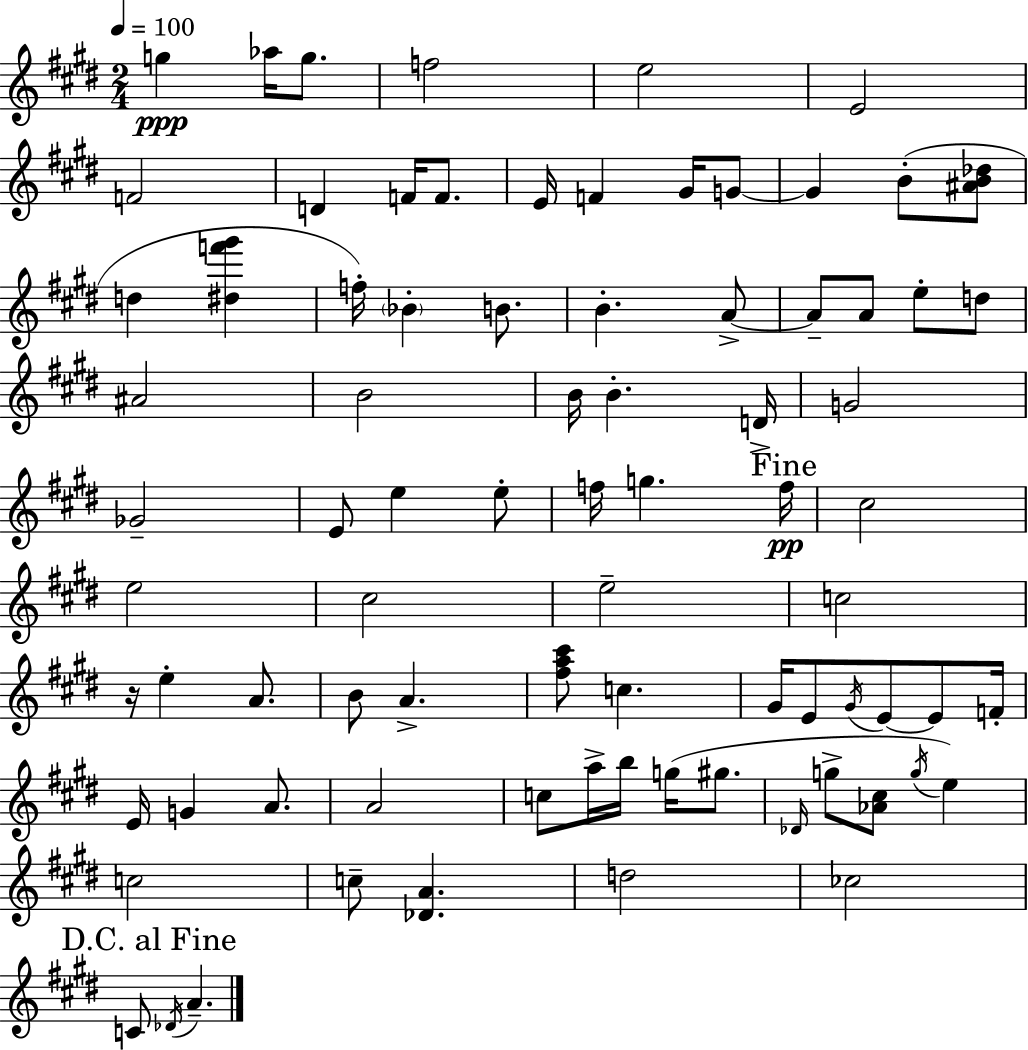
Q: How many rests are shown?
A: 1